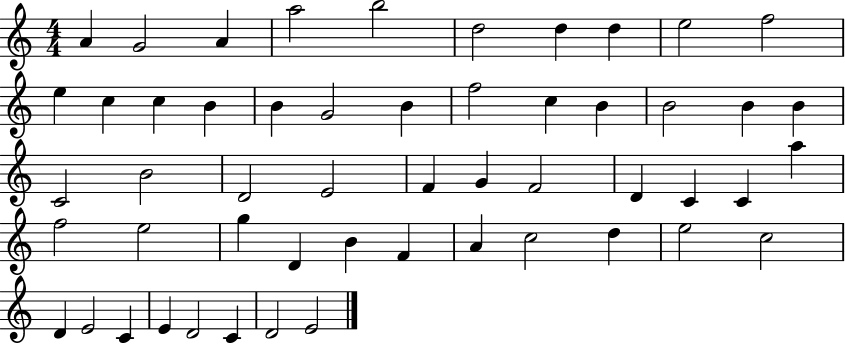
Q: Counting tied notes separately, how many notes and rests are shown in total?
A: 53